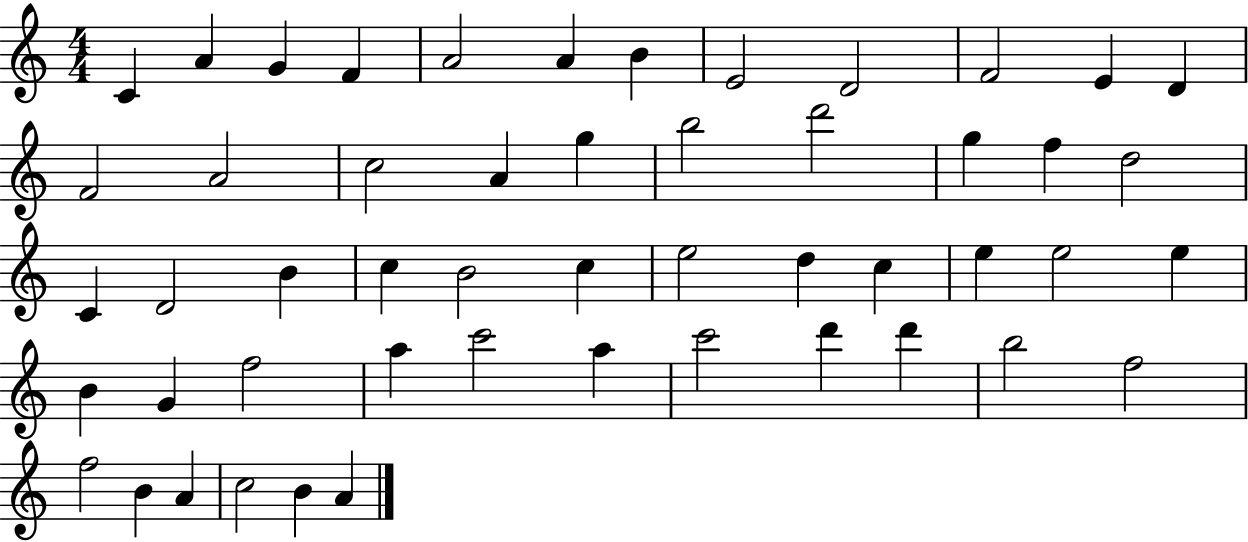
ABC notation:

X:1
T:
M:4/4
L:1/8
K:C
C2 A2 G2 F2 | A4 A2 B2 | E4 D4 | F4 E2 D2 |
F4 A4 | c4 A2 g2 | b4 d'4 | g2 f2 d4 |
C2 D4 B2 | c2 B4 c2 | e4 d2 c2 | e2 e4 e2 |
B2 G2 f4 | a2 c'4 a2 | c'4 d'2 d'2 | b4 f4 |
f4 B2 A2 | c4 B2 A2 |]